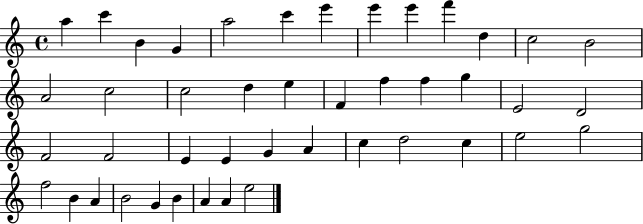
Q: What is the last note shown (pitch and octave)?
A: E5